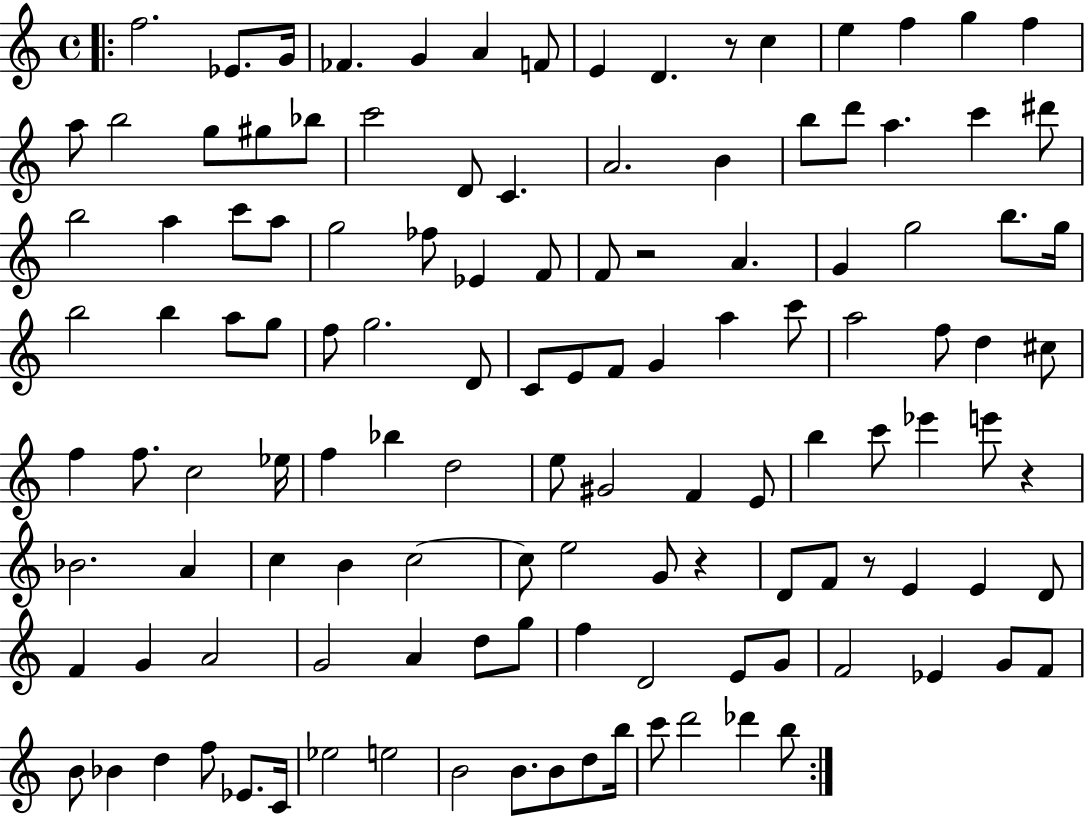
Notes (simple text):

F5/h. Eb4/e. G4/s Fb4/q. G4/q A4/q F4/e E4/q D4/q. R/e C5/q E5/q F5/q G5/q F5/q A5/e B5/h G5/e G#5/e Bb5/e C6/h D4/e C4/q. A4/h. B4/q B5/e D6/e A5/q. C6/q D#6/e B5/h A5/q C6/e A5/e G5/h Fb5/e Eb4/q F4/e F4/e R/h A4/q. G4/q G5/h B5/e. G5/s B5/h B5/q A5/e G5/e F5/e G5/h. D4/e C4/e E4/e F4/e G4/q A5/q C6/e A5/h F5/e D5/q C#5/e F5/q F5/e. C5/h Eb5/s F5/q Bb5/q D5/h E5/e G#4/h F4/q E4/e B5/q C6/e Eb6/q E6/e R/q Bb4/h. A4/q C5/q B4/q C5/h C5/e E5/h G4/e R/q D4/e F4/e R/e E4/q E4/q D4/e F4/q G4/q A4/h G4/h A4/q D5/e G5/e F5/q D4/h E4/e G4/e F4/h Eb4/q G4/e F4/e B4/e Bb4/q D5/q F5/e Eb4/e. C4/s Eb5/h E5/h B4/h B4/e. B4/e D5/e B5/s C6/e D6/h Db6/q B5/e